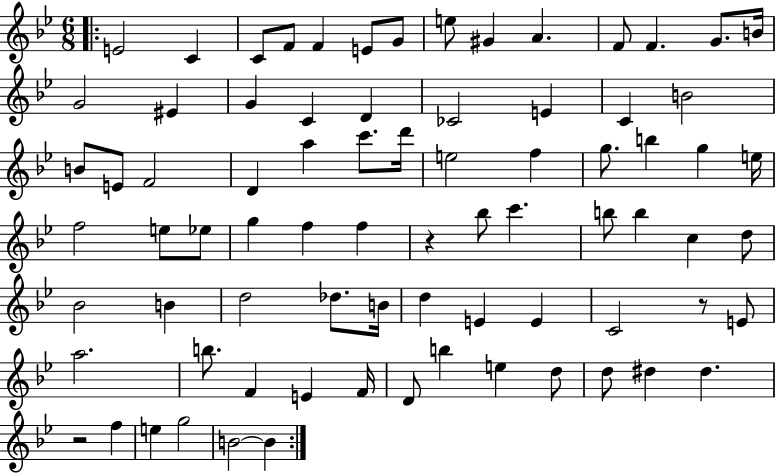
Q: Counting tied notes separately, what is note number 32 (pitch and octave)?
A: F5